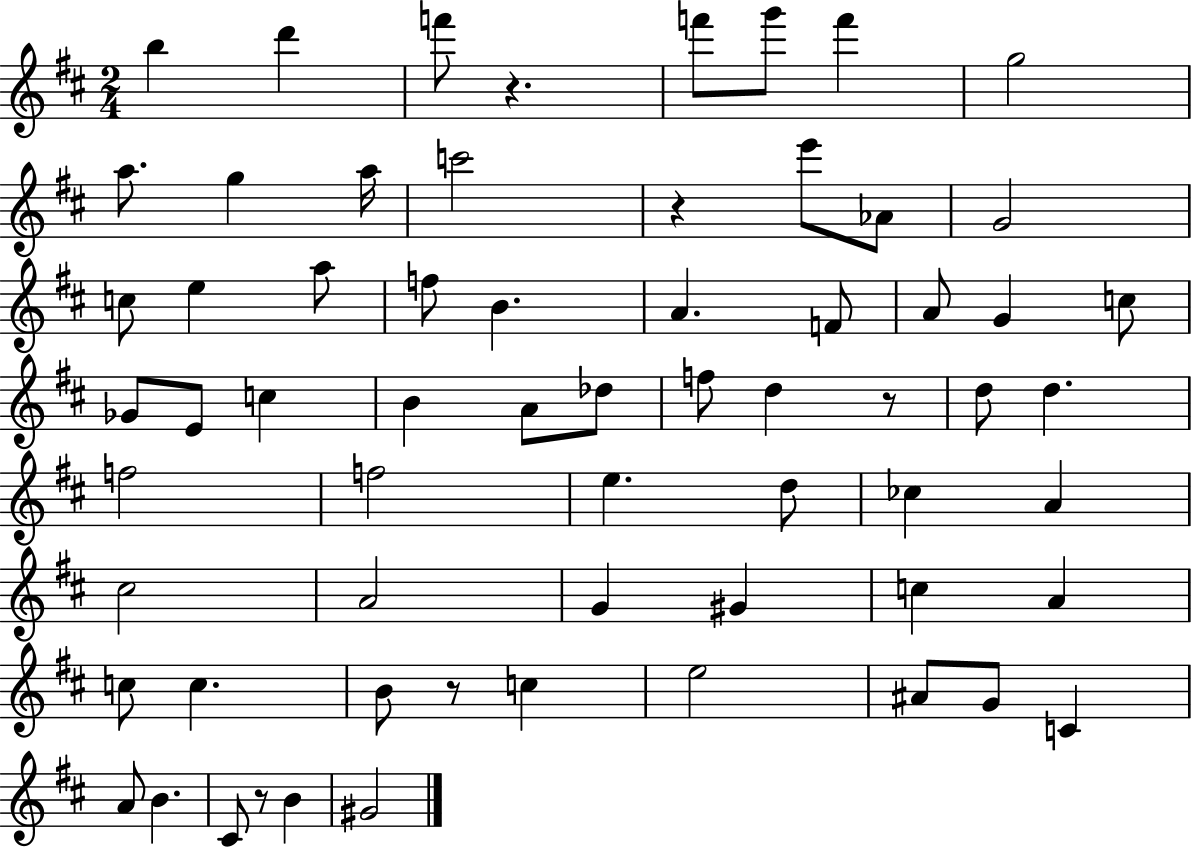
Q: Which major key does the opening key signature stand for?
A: D major